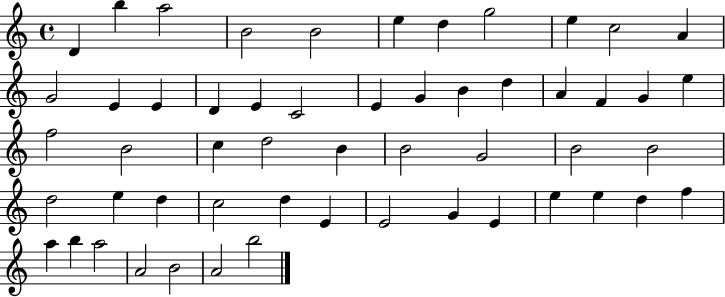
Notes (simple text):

D4/q B5/q A5/h B4/h B4/h E5/q D5/q G5/h E5/q C5/h A4/q G4/h E4/q E4/q D4/q E4/q C4/h E4/q G4/q B4/q D5/q A4/q F4/q G4/q E5/q F5/h B4/h C5/q D5/h B4/q B4/h G4/h B4/h B4/h D5/h E5/q D5/q C5/h D5/q E4/q E4/h G4/q E4/q E5/q E5/q D5/q F5/q A5/q B5/q A5/h A4/h B4/h A4/h B5/h